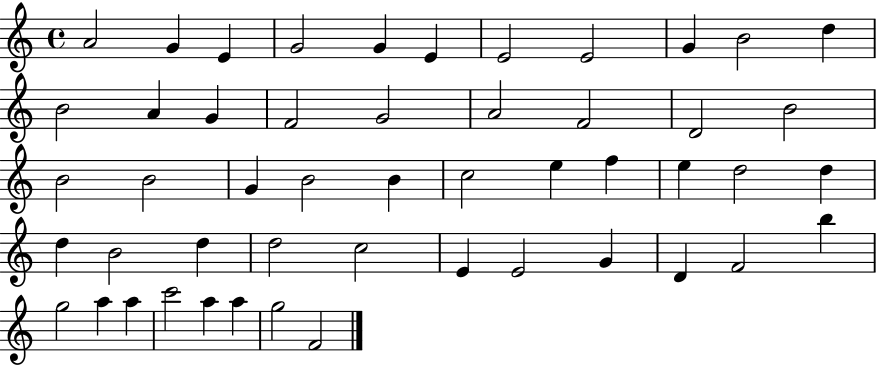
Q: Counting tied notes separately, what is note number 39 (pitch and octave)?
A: G4